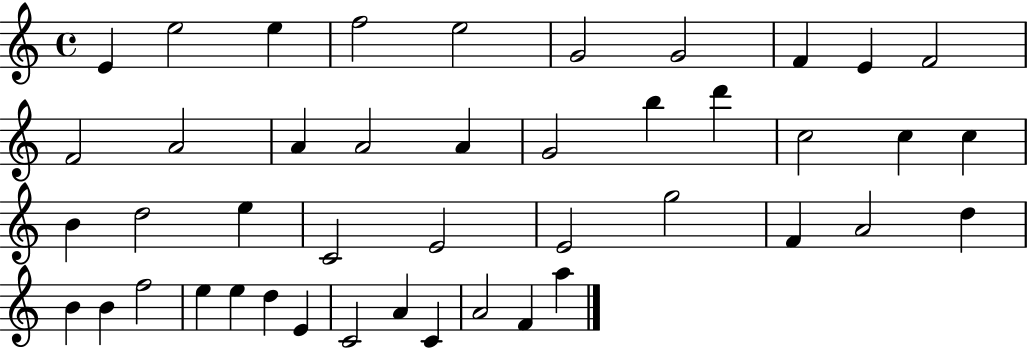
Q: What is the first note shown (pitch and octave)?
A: E4